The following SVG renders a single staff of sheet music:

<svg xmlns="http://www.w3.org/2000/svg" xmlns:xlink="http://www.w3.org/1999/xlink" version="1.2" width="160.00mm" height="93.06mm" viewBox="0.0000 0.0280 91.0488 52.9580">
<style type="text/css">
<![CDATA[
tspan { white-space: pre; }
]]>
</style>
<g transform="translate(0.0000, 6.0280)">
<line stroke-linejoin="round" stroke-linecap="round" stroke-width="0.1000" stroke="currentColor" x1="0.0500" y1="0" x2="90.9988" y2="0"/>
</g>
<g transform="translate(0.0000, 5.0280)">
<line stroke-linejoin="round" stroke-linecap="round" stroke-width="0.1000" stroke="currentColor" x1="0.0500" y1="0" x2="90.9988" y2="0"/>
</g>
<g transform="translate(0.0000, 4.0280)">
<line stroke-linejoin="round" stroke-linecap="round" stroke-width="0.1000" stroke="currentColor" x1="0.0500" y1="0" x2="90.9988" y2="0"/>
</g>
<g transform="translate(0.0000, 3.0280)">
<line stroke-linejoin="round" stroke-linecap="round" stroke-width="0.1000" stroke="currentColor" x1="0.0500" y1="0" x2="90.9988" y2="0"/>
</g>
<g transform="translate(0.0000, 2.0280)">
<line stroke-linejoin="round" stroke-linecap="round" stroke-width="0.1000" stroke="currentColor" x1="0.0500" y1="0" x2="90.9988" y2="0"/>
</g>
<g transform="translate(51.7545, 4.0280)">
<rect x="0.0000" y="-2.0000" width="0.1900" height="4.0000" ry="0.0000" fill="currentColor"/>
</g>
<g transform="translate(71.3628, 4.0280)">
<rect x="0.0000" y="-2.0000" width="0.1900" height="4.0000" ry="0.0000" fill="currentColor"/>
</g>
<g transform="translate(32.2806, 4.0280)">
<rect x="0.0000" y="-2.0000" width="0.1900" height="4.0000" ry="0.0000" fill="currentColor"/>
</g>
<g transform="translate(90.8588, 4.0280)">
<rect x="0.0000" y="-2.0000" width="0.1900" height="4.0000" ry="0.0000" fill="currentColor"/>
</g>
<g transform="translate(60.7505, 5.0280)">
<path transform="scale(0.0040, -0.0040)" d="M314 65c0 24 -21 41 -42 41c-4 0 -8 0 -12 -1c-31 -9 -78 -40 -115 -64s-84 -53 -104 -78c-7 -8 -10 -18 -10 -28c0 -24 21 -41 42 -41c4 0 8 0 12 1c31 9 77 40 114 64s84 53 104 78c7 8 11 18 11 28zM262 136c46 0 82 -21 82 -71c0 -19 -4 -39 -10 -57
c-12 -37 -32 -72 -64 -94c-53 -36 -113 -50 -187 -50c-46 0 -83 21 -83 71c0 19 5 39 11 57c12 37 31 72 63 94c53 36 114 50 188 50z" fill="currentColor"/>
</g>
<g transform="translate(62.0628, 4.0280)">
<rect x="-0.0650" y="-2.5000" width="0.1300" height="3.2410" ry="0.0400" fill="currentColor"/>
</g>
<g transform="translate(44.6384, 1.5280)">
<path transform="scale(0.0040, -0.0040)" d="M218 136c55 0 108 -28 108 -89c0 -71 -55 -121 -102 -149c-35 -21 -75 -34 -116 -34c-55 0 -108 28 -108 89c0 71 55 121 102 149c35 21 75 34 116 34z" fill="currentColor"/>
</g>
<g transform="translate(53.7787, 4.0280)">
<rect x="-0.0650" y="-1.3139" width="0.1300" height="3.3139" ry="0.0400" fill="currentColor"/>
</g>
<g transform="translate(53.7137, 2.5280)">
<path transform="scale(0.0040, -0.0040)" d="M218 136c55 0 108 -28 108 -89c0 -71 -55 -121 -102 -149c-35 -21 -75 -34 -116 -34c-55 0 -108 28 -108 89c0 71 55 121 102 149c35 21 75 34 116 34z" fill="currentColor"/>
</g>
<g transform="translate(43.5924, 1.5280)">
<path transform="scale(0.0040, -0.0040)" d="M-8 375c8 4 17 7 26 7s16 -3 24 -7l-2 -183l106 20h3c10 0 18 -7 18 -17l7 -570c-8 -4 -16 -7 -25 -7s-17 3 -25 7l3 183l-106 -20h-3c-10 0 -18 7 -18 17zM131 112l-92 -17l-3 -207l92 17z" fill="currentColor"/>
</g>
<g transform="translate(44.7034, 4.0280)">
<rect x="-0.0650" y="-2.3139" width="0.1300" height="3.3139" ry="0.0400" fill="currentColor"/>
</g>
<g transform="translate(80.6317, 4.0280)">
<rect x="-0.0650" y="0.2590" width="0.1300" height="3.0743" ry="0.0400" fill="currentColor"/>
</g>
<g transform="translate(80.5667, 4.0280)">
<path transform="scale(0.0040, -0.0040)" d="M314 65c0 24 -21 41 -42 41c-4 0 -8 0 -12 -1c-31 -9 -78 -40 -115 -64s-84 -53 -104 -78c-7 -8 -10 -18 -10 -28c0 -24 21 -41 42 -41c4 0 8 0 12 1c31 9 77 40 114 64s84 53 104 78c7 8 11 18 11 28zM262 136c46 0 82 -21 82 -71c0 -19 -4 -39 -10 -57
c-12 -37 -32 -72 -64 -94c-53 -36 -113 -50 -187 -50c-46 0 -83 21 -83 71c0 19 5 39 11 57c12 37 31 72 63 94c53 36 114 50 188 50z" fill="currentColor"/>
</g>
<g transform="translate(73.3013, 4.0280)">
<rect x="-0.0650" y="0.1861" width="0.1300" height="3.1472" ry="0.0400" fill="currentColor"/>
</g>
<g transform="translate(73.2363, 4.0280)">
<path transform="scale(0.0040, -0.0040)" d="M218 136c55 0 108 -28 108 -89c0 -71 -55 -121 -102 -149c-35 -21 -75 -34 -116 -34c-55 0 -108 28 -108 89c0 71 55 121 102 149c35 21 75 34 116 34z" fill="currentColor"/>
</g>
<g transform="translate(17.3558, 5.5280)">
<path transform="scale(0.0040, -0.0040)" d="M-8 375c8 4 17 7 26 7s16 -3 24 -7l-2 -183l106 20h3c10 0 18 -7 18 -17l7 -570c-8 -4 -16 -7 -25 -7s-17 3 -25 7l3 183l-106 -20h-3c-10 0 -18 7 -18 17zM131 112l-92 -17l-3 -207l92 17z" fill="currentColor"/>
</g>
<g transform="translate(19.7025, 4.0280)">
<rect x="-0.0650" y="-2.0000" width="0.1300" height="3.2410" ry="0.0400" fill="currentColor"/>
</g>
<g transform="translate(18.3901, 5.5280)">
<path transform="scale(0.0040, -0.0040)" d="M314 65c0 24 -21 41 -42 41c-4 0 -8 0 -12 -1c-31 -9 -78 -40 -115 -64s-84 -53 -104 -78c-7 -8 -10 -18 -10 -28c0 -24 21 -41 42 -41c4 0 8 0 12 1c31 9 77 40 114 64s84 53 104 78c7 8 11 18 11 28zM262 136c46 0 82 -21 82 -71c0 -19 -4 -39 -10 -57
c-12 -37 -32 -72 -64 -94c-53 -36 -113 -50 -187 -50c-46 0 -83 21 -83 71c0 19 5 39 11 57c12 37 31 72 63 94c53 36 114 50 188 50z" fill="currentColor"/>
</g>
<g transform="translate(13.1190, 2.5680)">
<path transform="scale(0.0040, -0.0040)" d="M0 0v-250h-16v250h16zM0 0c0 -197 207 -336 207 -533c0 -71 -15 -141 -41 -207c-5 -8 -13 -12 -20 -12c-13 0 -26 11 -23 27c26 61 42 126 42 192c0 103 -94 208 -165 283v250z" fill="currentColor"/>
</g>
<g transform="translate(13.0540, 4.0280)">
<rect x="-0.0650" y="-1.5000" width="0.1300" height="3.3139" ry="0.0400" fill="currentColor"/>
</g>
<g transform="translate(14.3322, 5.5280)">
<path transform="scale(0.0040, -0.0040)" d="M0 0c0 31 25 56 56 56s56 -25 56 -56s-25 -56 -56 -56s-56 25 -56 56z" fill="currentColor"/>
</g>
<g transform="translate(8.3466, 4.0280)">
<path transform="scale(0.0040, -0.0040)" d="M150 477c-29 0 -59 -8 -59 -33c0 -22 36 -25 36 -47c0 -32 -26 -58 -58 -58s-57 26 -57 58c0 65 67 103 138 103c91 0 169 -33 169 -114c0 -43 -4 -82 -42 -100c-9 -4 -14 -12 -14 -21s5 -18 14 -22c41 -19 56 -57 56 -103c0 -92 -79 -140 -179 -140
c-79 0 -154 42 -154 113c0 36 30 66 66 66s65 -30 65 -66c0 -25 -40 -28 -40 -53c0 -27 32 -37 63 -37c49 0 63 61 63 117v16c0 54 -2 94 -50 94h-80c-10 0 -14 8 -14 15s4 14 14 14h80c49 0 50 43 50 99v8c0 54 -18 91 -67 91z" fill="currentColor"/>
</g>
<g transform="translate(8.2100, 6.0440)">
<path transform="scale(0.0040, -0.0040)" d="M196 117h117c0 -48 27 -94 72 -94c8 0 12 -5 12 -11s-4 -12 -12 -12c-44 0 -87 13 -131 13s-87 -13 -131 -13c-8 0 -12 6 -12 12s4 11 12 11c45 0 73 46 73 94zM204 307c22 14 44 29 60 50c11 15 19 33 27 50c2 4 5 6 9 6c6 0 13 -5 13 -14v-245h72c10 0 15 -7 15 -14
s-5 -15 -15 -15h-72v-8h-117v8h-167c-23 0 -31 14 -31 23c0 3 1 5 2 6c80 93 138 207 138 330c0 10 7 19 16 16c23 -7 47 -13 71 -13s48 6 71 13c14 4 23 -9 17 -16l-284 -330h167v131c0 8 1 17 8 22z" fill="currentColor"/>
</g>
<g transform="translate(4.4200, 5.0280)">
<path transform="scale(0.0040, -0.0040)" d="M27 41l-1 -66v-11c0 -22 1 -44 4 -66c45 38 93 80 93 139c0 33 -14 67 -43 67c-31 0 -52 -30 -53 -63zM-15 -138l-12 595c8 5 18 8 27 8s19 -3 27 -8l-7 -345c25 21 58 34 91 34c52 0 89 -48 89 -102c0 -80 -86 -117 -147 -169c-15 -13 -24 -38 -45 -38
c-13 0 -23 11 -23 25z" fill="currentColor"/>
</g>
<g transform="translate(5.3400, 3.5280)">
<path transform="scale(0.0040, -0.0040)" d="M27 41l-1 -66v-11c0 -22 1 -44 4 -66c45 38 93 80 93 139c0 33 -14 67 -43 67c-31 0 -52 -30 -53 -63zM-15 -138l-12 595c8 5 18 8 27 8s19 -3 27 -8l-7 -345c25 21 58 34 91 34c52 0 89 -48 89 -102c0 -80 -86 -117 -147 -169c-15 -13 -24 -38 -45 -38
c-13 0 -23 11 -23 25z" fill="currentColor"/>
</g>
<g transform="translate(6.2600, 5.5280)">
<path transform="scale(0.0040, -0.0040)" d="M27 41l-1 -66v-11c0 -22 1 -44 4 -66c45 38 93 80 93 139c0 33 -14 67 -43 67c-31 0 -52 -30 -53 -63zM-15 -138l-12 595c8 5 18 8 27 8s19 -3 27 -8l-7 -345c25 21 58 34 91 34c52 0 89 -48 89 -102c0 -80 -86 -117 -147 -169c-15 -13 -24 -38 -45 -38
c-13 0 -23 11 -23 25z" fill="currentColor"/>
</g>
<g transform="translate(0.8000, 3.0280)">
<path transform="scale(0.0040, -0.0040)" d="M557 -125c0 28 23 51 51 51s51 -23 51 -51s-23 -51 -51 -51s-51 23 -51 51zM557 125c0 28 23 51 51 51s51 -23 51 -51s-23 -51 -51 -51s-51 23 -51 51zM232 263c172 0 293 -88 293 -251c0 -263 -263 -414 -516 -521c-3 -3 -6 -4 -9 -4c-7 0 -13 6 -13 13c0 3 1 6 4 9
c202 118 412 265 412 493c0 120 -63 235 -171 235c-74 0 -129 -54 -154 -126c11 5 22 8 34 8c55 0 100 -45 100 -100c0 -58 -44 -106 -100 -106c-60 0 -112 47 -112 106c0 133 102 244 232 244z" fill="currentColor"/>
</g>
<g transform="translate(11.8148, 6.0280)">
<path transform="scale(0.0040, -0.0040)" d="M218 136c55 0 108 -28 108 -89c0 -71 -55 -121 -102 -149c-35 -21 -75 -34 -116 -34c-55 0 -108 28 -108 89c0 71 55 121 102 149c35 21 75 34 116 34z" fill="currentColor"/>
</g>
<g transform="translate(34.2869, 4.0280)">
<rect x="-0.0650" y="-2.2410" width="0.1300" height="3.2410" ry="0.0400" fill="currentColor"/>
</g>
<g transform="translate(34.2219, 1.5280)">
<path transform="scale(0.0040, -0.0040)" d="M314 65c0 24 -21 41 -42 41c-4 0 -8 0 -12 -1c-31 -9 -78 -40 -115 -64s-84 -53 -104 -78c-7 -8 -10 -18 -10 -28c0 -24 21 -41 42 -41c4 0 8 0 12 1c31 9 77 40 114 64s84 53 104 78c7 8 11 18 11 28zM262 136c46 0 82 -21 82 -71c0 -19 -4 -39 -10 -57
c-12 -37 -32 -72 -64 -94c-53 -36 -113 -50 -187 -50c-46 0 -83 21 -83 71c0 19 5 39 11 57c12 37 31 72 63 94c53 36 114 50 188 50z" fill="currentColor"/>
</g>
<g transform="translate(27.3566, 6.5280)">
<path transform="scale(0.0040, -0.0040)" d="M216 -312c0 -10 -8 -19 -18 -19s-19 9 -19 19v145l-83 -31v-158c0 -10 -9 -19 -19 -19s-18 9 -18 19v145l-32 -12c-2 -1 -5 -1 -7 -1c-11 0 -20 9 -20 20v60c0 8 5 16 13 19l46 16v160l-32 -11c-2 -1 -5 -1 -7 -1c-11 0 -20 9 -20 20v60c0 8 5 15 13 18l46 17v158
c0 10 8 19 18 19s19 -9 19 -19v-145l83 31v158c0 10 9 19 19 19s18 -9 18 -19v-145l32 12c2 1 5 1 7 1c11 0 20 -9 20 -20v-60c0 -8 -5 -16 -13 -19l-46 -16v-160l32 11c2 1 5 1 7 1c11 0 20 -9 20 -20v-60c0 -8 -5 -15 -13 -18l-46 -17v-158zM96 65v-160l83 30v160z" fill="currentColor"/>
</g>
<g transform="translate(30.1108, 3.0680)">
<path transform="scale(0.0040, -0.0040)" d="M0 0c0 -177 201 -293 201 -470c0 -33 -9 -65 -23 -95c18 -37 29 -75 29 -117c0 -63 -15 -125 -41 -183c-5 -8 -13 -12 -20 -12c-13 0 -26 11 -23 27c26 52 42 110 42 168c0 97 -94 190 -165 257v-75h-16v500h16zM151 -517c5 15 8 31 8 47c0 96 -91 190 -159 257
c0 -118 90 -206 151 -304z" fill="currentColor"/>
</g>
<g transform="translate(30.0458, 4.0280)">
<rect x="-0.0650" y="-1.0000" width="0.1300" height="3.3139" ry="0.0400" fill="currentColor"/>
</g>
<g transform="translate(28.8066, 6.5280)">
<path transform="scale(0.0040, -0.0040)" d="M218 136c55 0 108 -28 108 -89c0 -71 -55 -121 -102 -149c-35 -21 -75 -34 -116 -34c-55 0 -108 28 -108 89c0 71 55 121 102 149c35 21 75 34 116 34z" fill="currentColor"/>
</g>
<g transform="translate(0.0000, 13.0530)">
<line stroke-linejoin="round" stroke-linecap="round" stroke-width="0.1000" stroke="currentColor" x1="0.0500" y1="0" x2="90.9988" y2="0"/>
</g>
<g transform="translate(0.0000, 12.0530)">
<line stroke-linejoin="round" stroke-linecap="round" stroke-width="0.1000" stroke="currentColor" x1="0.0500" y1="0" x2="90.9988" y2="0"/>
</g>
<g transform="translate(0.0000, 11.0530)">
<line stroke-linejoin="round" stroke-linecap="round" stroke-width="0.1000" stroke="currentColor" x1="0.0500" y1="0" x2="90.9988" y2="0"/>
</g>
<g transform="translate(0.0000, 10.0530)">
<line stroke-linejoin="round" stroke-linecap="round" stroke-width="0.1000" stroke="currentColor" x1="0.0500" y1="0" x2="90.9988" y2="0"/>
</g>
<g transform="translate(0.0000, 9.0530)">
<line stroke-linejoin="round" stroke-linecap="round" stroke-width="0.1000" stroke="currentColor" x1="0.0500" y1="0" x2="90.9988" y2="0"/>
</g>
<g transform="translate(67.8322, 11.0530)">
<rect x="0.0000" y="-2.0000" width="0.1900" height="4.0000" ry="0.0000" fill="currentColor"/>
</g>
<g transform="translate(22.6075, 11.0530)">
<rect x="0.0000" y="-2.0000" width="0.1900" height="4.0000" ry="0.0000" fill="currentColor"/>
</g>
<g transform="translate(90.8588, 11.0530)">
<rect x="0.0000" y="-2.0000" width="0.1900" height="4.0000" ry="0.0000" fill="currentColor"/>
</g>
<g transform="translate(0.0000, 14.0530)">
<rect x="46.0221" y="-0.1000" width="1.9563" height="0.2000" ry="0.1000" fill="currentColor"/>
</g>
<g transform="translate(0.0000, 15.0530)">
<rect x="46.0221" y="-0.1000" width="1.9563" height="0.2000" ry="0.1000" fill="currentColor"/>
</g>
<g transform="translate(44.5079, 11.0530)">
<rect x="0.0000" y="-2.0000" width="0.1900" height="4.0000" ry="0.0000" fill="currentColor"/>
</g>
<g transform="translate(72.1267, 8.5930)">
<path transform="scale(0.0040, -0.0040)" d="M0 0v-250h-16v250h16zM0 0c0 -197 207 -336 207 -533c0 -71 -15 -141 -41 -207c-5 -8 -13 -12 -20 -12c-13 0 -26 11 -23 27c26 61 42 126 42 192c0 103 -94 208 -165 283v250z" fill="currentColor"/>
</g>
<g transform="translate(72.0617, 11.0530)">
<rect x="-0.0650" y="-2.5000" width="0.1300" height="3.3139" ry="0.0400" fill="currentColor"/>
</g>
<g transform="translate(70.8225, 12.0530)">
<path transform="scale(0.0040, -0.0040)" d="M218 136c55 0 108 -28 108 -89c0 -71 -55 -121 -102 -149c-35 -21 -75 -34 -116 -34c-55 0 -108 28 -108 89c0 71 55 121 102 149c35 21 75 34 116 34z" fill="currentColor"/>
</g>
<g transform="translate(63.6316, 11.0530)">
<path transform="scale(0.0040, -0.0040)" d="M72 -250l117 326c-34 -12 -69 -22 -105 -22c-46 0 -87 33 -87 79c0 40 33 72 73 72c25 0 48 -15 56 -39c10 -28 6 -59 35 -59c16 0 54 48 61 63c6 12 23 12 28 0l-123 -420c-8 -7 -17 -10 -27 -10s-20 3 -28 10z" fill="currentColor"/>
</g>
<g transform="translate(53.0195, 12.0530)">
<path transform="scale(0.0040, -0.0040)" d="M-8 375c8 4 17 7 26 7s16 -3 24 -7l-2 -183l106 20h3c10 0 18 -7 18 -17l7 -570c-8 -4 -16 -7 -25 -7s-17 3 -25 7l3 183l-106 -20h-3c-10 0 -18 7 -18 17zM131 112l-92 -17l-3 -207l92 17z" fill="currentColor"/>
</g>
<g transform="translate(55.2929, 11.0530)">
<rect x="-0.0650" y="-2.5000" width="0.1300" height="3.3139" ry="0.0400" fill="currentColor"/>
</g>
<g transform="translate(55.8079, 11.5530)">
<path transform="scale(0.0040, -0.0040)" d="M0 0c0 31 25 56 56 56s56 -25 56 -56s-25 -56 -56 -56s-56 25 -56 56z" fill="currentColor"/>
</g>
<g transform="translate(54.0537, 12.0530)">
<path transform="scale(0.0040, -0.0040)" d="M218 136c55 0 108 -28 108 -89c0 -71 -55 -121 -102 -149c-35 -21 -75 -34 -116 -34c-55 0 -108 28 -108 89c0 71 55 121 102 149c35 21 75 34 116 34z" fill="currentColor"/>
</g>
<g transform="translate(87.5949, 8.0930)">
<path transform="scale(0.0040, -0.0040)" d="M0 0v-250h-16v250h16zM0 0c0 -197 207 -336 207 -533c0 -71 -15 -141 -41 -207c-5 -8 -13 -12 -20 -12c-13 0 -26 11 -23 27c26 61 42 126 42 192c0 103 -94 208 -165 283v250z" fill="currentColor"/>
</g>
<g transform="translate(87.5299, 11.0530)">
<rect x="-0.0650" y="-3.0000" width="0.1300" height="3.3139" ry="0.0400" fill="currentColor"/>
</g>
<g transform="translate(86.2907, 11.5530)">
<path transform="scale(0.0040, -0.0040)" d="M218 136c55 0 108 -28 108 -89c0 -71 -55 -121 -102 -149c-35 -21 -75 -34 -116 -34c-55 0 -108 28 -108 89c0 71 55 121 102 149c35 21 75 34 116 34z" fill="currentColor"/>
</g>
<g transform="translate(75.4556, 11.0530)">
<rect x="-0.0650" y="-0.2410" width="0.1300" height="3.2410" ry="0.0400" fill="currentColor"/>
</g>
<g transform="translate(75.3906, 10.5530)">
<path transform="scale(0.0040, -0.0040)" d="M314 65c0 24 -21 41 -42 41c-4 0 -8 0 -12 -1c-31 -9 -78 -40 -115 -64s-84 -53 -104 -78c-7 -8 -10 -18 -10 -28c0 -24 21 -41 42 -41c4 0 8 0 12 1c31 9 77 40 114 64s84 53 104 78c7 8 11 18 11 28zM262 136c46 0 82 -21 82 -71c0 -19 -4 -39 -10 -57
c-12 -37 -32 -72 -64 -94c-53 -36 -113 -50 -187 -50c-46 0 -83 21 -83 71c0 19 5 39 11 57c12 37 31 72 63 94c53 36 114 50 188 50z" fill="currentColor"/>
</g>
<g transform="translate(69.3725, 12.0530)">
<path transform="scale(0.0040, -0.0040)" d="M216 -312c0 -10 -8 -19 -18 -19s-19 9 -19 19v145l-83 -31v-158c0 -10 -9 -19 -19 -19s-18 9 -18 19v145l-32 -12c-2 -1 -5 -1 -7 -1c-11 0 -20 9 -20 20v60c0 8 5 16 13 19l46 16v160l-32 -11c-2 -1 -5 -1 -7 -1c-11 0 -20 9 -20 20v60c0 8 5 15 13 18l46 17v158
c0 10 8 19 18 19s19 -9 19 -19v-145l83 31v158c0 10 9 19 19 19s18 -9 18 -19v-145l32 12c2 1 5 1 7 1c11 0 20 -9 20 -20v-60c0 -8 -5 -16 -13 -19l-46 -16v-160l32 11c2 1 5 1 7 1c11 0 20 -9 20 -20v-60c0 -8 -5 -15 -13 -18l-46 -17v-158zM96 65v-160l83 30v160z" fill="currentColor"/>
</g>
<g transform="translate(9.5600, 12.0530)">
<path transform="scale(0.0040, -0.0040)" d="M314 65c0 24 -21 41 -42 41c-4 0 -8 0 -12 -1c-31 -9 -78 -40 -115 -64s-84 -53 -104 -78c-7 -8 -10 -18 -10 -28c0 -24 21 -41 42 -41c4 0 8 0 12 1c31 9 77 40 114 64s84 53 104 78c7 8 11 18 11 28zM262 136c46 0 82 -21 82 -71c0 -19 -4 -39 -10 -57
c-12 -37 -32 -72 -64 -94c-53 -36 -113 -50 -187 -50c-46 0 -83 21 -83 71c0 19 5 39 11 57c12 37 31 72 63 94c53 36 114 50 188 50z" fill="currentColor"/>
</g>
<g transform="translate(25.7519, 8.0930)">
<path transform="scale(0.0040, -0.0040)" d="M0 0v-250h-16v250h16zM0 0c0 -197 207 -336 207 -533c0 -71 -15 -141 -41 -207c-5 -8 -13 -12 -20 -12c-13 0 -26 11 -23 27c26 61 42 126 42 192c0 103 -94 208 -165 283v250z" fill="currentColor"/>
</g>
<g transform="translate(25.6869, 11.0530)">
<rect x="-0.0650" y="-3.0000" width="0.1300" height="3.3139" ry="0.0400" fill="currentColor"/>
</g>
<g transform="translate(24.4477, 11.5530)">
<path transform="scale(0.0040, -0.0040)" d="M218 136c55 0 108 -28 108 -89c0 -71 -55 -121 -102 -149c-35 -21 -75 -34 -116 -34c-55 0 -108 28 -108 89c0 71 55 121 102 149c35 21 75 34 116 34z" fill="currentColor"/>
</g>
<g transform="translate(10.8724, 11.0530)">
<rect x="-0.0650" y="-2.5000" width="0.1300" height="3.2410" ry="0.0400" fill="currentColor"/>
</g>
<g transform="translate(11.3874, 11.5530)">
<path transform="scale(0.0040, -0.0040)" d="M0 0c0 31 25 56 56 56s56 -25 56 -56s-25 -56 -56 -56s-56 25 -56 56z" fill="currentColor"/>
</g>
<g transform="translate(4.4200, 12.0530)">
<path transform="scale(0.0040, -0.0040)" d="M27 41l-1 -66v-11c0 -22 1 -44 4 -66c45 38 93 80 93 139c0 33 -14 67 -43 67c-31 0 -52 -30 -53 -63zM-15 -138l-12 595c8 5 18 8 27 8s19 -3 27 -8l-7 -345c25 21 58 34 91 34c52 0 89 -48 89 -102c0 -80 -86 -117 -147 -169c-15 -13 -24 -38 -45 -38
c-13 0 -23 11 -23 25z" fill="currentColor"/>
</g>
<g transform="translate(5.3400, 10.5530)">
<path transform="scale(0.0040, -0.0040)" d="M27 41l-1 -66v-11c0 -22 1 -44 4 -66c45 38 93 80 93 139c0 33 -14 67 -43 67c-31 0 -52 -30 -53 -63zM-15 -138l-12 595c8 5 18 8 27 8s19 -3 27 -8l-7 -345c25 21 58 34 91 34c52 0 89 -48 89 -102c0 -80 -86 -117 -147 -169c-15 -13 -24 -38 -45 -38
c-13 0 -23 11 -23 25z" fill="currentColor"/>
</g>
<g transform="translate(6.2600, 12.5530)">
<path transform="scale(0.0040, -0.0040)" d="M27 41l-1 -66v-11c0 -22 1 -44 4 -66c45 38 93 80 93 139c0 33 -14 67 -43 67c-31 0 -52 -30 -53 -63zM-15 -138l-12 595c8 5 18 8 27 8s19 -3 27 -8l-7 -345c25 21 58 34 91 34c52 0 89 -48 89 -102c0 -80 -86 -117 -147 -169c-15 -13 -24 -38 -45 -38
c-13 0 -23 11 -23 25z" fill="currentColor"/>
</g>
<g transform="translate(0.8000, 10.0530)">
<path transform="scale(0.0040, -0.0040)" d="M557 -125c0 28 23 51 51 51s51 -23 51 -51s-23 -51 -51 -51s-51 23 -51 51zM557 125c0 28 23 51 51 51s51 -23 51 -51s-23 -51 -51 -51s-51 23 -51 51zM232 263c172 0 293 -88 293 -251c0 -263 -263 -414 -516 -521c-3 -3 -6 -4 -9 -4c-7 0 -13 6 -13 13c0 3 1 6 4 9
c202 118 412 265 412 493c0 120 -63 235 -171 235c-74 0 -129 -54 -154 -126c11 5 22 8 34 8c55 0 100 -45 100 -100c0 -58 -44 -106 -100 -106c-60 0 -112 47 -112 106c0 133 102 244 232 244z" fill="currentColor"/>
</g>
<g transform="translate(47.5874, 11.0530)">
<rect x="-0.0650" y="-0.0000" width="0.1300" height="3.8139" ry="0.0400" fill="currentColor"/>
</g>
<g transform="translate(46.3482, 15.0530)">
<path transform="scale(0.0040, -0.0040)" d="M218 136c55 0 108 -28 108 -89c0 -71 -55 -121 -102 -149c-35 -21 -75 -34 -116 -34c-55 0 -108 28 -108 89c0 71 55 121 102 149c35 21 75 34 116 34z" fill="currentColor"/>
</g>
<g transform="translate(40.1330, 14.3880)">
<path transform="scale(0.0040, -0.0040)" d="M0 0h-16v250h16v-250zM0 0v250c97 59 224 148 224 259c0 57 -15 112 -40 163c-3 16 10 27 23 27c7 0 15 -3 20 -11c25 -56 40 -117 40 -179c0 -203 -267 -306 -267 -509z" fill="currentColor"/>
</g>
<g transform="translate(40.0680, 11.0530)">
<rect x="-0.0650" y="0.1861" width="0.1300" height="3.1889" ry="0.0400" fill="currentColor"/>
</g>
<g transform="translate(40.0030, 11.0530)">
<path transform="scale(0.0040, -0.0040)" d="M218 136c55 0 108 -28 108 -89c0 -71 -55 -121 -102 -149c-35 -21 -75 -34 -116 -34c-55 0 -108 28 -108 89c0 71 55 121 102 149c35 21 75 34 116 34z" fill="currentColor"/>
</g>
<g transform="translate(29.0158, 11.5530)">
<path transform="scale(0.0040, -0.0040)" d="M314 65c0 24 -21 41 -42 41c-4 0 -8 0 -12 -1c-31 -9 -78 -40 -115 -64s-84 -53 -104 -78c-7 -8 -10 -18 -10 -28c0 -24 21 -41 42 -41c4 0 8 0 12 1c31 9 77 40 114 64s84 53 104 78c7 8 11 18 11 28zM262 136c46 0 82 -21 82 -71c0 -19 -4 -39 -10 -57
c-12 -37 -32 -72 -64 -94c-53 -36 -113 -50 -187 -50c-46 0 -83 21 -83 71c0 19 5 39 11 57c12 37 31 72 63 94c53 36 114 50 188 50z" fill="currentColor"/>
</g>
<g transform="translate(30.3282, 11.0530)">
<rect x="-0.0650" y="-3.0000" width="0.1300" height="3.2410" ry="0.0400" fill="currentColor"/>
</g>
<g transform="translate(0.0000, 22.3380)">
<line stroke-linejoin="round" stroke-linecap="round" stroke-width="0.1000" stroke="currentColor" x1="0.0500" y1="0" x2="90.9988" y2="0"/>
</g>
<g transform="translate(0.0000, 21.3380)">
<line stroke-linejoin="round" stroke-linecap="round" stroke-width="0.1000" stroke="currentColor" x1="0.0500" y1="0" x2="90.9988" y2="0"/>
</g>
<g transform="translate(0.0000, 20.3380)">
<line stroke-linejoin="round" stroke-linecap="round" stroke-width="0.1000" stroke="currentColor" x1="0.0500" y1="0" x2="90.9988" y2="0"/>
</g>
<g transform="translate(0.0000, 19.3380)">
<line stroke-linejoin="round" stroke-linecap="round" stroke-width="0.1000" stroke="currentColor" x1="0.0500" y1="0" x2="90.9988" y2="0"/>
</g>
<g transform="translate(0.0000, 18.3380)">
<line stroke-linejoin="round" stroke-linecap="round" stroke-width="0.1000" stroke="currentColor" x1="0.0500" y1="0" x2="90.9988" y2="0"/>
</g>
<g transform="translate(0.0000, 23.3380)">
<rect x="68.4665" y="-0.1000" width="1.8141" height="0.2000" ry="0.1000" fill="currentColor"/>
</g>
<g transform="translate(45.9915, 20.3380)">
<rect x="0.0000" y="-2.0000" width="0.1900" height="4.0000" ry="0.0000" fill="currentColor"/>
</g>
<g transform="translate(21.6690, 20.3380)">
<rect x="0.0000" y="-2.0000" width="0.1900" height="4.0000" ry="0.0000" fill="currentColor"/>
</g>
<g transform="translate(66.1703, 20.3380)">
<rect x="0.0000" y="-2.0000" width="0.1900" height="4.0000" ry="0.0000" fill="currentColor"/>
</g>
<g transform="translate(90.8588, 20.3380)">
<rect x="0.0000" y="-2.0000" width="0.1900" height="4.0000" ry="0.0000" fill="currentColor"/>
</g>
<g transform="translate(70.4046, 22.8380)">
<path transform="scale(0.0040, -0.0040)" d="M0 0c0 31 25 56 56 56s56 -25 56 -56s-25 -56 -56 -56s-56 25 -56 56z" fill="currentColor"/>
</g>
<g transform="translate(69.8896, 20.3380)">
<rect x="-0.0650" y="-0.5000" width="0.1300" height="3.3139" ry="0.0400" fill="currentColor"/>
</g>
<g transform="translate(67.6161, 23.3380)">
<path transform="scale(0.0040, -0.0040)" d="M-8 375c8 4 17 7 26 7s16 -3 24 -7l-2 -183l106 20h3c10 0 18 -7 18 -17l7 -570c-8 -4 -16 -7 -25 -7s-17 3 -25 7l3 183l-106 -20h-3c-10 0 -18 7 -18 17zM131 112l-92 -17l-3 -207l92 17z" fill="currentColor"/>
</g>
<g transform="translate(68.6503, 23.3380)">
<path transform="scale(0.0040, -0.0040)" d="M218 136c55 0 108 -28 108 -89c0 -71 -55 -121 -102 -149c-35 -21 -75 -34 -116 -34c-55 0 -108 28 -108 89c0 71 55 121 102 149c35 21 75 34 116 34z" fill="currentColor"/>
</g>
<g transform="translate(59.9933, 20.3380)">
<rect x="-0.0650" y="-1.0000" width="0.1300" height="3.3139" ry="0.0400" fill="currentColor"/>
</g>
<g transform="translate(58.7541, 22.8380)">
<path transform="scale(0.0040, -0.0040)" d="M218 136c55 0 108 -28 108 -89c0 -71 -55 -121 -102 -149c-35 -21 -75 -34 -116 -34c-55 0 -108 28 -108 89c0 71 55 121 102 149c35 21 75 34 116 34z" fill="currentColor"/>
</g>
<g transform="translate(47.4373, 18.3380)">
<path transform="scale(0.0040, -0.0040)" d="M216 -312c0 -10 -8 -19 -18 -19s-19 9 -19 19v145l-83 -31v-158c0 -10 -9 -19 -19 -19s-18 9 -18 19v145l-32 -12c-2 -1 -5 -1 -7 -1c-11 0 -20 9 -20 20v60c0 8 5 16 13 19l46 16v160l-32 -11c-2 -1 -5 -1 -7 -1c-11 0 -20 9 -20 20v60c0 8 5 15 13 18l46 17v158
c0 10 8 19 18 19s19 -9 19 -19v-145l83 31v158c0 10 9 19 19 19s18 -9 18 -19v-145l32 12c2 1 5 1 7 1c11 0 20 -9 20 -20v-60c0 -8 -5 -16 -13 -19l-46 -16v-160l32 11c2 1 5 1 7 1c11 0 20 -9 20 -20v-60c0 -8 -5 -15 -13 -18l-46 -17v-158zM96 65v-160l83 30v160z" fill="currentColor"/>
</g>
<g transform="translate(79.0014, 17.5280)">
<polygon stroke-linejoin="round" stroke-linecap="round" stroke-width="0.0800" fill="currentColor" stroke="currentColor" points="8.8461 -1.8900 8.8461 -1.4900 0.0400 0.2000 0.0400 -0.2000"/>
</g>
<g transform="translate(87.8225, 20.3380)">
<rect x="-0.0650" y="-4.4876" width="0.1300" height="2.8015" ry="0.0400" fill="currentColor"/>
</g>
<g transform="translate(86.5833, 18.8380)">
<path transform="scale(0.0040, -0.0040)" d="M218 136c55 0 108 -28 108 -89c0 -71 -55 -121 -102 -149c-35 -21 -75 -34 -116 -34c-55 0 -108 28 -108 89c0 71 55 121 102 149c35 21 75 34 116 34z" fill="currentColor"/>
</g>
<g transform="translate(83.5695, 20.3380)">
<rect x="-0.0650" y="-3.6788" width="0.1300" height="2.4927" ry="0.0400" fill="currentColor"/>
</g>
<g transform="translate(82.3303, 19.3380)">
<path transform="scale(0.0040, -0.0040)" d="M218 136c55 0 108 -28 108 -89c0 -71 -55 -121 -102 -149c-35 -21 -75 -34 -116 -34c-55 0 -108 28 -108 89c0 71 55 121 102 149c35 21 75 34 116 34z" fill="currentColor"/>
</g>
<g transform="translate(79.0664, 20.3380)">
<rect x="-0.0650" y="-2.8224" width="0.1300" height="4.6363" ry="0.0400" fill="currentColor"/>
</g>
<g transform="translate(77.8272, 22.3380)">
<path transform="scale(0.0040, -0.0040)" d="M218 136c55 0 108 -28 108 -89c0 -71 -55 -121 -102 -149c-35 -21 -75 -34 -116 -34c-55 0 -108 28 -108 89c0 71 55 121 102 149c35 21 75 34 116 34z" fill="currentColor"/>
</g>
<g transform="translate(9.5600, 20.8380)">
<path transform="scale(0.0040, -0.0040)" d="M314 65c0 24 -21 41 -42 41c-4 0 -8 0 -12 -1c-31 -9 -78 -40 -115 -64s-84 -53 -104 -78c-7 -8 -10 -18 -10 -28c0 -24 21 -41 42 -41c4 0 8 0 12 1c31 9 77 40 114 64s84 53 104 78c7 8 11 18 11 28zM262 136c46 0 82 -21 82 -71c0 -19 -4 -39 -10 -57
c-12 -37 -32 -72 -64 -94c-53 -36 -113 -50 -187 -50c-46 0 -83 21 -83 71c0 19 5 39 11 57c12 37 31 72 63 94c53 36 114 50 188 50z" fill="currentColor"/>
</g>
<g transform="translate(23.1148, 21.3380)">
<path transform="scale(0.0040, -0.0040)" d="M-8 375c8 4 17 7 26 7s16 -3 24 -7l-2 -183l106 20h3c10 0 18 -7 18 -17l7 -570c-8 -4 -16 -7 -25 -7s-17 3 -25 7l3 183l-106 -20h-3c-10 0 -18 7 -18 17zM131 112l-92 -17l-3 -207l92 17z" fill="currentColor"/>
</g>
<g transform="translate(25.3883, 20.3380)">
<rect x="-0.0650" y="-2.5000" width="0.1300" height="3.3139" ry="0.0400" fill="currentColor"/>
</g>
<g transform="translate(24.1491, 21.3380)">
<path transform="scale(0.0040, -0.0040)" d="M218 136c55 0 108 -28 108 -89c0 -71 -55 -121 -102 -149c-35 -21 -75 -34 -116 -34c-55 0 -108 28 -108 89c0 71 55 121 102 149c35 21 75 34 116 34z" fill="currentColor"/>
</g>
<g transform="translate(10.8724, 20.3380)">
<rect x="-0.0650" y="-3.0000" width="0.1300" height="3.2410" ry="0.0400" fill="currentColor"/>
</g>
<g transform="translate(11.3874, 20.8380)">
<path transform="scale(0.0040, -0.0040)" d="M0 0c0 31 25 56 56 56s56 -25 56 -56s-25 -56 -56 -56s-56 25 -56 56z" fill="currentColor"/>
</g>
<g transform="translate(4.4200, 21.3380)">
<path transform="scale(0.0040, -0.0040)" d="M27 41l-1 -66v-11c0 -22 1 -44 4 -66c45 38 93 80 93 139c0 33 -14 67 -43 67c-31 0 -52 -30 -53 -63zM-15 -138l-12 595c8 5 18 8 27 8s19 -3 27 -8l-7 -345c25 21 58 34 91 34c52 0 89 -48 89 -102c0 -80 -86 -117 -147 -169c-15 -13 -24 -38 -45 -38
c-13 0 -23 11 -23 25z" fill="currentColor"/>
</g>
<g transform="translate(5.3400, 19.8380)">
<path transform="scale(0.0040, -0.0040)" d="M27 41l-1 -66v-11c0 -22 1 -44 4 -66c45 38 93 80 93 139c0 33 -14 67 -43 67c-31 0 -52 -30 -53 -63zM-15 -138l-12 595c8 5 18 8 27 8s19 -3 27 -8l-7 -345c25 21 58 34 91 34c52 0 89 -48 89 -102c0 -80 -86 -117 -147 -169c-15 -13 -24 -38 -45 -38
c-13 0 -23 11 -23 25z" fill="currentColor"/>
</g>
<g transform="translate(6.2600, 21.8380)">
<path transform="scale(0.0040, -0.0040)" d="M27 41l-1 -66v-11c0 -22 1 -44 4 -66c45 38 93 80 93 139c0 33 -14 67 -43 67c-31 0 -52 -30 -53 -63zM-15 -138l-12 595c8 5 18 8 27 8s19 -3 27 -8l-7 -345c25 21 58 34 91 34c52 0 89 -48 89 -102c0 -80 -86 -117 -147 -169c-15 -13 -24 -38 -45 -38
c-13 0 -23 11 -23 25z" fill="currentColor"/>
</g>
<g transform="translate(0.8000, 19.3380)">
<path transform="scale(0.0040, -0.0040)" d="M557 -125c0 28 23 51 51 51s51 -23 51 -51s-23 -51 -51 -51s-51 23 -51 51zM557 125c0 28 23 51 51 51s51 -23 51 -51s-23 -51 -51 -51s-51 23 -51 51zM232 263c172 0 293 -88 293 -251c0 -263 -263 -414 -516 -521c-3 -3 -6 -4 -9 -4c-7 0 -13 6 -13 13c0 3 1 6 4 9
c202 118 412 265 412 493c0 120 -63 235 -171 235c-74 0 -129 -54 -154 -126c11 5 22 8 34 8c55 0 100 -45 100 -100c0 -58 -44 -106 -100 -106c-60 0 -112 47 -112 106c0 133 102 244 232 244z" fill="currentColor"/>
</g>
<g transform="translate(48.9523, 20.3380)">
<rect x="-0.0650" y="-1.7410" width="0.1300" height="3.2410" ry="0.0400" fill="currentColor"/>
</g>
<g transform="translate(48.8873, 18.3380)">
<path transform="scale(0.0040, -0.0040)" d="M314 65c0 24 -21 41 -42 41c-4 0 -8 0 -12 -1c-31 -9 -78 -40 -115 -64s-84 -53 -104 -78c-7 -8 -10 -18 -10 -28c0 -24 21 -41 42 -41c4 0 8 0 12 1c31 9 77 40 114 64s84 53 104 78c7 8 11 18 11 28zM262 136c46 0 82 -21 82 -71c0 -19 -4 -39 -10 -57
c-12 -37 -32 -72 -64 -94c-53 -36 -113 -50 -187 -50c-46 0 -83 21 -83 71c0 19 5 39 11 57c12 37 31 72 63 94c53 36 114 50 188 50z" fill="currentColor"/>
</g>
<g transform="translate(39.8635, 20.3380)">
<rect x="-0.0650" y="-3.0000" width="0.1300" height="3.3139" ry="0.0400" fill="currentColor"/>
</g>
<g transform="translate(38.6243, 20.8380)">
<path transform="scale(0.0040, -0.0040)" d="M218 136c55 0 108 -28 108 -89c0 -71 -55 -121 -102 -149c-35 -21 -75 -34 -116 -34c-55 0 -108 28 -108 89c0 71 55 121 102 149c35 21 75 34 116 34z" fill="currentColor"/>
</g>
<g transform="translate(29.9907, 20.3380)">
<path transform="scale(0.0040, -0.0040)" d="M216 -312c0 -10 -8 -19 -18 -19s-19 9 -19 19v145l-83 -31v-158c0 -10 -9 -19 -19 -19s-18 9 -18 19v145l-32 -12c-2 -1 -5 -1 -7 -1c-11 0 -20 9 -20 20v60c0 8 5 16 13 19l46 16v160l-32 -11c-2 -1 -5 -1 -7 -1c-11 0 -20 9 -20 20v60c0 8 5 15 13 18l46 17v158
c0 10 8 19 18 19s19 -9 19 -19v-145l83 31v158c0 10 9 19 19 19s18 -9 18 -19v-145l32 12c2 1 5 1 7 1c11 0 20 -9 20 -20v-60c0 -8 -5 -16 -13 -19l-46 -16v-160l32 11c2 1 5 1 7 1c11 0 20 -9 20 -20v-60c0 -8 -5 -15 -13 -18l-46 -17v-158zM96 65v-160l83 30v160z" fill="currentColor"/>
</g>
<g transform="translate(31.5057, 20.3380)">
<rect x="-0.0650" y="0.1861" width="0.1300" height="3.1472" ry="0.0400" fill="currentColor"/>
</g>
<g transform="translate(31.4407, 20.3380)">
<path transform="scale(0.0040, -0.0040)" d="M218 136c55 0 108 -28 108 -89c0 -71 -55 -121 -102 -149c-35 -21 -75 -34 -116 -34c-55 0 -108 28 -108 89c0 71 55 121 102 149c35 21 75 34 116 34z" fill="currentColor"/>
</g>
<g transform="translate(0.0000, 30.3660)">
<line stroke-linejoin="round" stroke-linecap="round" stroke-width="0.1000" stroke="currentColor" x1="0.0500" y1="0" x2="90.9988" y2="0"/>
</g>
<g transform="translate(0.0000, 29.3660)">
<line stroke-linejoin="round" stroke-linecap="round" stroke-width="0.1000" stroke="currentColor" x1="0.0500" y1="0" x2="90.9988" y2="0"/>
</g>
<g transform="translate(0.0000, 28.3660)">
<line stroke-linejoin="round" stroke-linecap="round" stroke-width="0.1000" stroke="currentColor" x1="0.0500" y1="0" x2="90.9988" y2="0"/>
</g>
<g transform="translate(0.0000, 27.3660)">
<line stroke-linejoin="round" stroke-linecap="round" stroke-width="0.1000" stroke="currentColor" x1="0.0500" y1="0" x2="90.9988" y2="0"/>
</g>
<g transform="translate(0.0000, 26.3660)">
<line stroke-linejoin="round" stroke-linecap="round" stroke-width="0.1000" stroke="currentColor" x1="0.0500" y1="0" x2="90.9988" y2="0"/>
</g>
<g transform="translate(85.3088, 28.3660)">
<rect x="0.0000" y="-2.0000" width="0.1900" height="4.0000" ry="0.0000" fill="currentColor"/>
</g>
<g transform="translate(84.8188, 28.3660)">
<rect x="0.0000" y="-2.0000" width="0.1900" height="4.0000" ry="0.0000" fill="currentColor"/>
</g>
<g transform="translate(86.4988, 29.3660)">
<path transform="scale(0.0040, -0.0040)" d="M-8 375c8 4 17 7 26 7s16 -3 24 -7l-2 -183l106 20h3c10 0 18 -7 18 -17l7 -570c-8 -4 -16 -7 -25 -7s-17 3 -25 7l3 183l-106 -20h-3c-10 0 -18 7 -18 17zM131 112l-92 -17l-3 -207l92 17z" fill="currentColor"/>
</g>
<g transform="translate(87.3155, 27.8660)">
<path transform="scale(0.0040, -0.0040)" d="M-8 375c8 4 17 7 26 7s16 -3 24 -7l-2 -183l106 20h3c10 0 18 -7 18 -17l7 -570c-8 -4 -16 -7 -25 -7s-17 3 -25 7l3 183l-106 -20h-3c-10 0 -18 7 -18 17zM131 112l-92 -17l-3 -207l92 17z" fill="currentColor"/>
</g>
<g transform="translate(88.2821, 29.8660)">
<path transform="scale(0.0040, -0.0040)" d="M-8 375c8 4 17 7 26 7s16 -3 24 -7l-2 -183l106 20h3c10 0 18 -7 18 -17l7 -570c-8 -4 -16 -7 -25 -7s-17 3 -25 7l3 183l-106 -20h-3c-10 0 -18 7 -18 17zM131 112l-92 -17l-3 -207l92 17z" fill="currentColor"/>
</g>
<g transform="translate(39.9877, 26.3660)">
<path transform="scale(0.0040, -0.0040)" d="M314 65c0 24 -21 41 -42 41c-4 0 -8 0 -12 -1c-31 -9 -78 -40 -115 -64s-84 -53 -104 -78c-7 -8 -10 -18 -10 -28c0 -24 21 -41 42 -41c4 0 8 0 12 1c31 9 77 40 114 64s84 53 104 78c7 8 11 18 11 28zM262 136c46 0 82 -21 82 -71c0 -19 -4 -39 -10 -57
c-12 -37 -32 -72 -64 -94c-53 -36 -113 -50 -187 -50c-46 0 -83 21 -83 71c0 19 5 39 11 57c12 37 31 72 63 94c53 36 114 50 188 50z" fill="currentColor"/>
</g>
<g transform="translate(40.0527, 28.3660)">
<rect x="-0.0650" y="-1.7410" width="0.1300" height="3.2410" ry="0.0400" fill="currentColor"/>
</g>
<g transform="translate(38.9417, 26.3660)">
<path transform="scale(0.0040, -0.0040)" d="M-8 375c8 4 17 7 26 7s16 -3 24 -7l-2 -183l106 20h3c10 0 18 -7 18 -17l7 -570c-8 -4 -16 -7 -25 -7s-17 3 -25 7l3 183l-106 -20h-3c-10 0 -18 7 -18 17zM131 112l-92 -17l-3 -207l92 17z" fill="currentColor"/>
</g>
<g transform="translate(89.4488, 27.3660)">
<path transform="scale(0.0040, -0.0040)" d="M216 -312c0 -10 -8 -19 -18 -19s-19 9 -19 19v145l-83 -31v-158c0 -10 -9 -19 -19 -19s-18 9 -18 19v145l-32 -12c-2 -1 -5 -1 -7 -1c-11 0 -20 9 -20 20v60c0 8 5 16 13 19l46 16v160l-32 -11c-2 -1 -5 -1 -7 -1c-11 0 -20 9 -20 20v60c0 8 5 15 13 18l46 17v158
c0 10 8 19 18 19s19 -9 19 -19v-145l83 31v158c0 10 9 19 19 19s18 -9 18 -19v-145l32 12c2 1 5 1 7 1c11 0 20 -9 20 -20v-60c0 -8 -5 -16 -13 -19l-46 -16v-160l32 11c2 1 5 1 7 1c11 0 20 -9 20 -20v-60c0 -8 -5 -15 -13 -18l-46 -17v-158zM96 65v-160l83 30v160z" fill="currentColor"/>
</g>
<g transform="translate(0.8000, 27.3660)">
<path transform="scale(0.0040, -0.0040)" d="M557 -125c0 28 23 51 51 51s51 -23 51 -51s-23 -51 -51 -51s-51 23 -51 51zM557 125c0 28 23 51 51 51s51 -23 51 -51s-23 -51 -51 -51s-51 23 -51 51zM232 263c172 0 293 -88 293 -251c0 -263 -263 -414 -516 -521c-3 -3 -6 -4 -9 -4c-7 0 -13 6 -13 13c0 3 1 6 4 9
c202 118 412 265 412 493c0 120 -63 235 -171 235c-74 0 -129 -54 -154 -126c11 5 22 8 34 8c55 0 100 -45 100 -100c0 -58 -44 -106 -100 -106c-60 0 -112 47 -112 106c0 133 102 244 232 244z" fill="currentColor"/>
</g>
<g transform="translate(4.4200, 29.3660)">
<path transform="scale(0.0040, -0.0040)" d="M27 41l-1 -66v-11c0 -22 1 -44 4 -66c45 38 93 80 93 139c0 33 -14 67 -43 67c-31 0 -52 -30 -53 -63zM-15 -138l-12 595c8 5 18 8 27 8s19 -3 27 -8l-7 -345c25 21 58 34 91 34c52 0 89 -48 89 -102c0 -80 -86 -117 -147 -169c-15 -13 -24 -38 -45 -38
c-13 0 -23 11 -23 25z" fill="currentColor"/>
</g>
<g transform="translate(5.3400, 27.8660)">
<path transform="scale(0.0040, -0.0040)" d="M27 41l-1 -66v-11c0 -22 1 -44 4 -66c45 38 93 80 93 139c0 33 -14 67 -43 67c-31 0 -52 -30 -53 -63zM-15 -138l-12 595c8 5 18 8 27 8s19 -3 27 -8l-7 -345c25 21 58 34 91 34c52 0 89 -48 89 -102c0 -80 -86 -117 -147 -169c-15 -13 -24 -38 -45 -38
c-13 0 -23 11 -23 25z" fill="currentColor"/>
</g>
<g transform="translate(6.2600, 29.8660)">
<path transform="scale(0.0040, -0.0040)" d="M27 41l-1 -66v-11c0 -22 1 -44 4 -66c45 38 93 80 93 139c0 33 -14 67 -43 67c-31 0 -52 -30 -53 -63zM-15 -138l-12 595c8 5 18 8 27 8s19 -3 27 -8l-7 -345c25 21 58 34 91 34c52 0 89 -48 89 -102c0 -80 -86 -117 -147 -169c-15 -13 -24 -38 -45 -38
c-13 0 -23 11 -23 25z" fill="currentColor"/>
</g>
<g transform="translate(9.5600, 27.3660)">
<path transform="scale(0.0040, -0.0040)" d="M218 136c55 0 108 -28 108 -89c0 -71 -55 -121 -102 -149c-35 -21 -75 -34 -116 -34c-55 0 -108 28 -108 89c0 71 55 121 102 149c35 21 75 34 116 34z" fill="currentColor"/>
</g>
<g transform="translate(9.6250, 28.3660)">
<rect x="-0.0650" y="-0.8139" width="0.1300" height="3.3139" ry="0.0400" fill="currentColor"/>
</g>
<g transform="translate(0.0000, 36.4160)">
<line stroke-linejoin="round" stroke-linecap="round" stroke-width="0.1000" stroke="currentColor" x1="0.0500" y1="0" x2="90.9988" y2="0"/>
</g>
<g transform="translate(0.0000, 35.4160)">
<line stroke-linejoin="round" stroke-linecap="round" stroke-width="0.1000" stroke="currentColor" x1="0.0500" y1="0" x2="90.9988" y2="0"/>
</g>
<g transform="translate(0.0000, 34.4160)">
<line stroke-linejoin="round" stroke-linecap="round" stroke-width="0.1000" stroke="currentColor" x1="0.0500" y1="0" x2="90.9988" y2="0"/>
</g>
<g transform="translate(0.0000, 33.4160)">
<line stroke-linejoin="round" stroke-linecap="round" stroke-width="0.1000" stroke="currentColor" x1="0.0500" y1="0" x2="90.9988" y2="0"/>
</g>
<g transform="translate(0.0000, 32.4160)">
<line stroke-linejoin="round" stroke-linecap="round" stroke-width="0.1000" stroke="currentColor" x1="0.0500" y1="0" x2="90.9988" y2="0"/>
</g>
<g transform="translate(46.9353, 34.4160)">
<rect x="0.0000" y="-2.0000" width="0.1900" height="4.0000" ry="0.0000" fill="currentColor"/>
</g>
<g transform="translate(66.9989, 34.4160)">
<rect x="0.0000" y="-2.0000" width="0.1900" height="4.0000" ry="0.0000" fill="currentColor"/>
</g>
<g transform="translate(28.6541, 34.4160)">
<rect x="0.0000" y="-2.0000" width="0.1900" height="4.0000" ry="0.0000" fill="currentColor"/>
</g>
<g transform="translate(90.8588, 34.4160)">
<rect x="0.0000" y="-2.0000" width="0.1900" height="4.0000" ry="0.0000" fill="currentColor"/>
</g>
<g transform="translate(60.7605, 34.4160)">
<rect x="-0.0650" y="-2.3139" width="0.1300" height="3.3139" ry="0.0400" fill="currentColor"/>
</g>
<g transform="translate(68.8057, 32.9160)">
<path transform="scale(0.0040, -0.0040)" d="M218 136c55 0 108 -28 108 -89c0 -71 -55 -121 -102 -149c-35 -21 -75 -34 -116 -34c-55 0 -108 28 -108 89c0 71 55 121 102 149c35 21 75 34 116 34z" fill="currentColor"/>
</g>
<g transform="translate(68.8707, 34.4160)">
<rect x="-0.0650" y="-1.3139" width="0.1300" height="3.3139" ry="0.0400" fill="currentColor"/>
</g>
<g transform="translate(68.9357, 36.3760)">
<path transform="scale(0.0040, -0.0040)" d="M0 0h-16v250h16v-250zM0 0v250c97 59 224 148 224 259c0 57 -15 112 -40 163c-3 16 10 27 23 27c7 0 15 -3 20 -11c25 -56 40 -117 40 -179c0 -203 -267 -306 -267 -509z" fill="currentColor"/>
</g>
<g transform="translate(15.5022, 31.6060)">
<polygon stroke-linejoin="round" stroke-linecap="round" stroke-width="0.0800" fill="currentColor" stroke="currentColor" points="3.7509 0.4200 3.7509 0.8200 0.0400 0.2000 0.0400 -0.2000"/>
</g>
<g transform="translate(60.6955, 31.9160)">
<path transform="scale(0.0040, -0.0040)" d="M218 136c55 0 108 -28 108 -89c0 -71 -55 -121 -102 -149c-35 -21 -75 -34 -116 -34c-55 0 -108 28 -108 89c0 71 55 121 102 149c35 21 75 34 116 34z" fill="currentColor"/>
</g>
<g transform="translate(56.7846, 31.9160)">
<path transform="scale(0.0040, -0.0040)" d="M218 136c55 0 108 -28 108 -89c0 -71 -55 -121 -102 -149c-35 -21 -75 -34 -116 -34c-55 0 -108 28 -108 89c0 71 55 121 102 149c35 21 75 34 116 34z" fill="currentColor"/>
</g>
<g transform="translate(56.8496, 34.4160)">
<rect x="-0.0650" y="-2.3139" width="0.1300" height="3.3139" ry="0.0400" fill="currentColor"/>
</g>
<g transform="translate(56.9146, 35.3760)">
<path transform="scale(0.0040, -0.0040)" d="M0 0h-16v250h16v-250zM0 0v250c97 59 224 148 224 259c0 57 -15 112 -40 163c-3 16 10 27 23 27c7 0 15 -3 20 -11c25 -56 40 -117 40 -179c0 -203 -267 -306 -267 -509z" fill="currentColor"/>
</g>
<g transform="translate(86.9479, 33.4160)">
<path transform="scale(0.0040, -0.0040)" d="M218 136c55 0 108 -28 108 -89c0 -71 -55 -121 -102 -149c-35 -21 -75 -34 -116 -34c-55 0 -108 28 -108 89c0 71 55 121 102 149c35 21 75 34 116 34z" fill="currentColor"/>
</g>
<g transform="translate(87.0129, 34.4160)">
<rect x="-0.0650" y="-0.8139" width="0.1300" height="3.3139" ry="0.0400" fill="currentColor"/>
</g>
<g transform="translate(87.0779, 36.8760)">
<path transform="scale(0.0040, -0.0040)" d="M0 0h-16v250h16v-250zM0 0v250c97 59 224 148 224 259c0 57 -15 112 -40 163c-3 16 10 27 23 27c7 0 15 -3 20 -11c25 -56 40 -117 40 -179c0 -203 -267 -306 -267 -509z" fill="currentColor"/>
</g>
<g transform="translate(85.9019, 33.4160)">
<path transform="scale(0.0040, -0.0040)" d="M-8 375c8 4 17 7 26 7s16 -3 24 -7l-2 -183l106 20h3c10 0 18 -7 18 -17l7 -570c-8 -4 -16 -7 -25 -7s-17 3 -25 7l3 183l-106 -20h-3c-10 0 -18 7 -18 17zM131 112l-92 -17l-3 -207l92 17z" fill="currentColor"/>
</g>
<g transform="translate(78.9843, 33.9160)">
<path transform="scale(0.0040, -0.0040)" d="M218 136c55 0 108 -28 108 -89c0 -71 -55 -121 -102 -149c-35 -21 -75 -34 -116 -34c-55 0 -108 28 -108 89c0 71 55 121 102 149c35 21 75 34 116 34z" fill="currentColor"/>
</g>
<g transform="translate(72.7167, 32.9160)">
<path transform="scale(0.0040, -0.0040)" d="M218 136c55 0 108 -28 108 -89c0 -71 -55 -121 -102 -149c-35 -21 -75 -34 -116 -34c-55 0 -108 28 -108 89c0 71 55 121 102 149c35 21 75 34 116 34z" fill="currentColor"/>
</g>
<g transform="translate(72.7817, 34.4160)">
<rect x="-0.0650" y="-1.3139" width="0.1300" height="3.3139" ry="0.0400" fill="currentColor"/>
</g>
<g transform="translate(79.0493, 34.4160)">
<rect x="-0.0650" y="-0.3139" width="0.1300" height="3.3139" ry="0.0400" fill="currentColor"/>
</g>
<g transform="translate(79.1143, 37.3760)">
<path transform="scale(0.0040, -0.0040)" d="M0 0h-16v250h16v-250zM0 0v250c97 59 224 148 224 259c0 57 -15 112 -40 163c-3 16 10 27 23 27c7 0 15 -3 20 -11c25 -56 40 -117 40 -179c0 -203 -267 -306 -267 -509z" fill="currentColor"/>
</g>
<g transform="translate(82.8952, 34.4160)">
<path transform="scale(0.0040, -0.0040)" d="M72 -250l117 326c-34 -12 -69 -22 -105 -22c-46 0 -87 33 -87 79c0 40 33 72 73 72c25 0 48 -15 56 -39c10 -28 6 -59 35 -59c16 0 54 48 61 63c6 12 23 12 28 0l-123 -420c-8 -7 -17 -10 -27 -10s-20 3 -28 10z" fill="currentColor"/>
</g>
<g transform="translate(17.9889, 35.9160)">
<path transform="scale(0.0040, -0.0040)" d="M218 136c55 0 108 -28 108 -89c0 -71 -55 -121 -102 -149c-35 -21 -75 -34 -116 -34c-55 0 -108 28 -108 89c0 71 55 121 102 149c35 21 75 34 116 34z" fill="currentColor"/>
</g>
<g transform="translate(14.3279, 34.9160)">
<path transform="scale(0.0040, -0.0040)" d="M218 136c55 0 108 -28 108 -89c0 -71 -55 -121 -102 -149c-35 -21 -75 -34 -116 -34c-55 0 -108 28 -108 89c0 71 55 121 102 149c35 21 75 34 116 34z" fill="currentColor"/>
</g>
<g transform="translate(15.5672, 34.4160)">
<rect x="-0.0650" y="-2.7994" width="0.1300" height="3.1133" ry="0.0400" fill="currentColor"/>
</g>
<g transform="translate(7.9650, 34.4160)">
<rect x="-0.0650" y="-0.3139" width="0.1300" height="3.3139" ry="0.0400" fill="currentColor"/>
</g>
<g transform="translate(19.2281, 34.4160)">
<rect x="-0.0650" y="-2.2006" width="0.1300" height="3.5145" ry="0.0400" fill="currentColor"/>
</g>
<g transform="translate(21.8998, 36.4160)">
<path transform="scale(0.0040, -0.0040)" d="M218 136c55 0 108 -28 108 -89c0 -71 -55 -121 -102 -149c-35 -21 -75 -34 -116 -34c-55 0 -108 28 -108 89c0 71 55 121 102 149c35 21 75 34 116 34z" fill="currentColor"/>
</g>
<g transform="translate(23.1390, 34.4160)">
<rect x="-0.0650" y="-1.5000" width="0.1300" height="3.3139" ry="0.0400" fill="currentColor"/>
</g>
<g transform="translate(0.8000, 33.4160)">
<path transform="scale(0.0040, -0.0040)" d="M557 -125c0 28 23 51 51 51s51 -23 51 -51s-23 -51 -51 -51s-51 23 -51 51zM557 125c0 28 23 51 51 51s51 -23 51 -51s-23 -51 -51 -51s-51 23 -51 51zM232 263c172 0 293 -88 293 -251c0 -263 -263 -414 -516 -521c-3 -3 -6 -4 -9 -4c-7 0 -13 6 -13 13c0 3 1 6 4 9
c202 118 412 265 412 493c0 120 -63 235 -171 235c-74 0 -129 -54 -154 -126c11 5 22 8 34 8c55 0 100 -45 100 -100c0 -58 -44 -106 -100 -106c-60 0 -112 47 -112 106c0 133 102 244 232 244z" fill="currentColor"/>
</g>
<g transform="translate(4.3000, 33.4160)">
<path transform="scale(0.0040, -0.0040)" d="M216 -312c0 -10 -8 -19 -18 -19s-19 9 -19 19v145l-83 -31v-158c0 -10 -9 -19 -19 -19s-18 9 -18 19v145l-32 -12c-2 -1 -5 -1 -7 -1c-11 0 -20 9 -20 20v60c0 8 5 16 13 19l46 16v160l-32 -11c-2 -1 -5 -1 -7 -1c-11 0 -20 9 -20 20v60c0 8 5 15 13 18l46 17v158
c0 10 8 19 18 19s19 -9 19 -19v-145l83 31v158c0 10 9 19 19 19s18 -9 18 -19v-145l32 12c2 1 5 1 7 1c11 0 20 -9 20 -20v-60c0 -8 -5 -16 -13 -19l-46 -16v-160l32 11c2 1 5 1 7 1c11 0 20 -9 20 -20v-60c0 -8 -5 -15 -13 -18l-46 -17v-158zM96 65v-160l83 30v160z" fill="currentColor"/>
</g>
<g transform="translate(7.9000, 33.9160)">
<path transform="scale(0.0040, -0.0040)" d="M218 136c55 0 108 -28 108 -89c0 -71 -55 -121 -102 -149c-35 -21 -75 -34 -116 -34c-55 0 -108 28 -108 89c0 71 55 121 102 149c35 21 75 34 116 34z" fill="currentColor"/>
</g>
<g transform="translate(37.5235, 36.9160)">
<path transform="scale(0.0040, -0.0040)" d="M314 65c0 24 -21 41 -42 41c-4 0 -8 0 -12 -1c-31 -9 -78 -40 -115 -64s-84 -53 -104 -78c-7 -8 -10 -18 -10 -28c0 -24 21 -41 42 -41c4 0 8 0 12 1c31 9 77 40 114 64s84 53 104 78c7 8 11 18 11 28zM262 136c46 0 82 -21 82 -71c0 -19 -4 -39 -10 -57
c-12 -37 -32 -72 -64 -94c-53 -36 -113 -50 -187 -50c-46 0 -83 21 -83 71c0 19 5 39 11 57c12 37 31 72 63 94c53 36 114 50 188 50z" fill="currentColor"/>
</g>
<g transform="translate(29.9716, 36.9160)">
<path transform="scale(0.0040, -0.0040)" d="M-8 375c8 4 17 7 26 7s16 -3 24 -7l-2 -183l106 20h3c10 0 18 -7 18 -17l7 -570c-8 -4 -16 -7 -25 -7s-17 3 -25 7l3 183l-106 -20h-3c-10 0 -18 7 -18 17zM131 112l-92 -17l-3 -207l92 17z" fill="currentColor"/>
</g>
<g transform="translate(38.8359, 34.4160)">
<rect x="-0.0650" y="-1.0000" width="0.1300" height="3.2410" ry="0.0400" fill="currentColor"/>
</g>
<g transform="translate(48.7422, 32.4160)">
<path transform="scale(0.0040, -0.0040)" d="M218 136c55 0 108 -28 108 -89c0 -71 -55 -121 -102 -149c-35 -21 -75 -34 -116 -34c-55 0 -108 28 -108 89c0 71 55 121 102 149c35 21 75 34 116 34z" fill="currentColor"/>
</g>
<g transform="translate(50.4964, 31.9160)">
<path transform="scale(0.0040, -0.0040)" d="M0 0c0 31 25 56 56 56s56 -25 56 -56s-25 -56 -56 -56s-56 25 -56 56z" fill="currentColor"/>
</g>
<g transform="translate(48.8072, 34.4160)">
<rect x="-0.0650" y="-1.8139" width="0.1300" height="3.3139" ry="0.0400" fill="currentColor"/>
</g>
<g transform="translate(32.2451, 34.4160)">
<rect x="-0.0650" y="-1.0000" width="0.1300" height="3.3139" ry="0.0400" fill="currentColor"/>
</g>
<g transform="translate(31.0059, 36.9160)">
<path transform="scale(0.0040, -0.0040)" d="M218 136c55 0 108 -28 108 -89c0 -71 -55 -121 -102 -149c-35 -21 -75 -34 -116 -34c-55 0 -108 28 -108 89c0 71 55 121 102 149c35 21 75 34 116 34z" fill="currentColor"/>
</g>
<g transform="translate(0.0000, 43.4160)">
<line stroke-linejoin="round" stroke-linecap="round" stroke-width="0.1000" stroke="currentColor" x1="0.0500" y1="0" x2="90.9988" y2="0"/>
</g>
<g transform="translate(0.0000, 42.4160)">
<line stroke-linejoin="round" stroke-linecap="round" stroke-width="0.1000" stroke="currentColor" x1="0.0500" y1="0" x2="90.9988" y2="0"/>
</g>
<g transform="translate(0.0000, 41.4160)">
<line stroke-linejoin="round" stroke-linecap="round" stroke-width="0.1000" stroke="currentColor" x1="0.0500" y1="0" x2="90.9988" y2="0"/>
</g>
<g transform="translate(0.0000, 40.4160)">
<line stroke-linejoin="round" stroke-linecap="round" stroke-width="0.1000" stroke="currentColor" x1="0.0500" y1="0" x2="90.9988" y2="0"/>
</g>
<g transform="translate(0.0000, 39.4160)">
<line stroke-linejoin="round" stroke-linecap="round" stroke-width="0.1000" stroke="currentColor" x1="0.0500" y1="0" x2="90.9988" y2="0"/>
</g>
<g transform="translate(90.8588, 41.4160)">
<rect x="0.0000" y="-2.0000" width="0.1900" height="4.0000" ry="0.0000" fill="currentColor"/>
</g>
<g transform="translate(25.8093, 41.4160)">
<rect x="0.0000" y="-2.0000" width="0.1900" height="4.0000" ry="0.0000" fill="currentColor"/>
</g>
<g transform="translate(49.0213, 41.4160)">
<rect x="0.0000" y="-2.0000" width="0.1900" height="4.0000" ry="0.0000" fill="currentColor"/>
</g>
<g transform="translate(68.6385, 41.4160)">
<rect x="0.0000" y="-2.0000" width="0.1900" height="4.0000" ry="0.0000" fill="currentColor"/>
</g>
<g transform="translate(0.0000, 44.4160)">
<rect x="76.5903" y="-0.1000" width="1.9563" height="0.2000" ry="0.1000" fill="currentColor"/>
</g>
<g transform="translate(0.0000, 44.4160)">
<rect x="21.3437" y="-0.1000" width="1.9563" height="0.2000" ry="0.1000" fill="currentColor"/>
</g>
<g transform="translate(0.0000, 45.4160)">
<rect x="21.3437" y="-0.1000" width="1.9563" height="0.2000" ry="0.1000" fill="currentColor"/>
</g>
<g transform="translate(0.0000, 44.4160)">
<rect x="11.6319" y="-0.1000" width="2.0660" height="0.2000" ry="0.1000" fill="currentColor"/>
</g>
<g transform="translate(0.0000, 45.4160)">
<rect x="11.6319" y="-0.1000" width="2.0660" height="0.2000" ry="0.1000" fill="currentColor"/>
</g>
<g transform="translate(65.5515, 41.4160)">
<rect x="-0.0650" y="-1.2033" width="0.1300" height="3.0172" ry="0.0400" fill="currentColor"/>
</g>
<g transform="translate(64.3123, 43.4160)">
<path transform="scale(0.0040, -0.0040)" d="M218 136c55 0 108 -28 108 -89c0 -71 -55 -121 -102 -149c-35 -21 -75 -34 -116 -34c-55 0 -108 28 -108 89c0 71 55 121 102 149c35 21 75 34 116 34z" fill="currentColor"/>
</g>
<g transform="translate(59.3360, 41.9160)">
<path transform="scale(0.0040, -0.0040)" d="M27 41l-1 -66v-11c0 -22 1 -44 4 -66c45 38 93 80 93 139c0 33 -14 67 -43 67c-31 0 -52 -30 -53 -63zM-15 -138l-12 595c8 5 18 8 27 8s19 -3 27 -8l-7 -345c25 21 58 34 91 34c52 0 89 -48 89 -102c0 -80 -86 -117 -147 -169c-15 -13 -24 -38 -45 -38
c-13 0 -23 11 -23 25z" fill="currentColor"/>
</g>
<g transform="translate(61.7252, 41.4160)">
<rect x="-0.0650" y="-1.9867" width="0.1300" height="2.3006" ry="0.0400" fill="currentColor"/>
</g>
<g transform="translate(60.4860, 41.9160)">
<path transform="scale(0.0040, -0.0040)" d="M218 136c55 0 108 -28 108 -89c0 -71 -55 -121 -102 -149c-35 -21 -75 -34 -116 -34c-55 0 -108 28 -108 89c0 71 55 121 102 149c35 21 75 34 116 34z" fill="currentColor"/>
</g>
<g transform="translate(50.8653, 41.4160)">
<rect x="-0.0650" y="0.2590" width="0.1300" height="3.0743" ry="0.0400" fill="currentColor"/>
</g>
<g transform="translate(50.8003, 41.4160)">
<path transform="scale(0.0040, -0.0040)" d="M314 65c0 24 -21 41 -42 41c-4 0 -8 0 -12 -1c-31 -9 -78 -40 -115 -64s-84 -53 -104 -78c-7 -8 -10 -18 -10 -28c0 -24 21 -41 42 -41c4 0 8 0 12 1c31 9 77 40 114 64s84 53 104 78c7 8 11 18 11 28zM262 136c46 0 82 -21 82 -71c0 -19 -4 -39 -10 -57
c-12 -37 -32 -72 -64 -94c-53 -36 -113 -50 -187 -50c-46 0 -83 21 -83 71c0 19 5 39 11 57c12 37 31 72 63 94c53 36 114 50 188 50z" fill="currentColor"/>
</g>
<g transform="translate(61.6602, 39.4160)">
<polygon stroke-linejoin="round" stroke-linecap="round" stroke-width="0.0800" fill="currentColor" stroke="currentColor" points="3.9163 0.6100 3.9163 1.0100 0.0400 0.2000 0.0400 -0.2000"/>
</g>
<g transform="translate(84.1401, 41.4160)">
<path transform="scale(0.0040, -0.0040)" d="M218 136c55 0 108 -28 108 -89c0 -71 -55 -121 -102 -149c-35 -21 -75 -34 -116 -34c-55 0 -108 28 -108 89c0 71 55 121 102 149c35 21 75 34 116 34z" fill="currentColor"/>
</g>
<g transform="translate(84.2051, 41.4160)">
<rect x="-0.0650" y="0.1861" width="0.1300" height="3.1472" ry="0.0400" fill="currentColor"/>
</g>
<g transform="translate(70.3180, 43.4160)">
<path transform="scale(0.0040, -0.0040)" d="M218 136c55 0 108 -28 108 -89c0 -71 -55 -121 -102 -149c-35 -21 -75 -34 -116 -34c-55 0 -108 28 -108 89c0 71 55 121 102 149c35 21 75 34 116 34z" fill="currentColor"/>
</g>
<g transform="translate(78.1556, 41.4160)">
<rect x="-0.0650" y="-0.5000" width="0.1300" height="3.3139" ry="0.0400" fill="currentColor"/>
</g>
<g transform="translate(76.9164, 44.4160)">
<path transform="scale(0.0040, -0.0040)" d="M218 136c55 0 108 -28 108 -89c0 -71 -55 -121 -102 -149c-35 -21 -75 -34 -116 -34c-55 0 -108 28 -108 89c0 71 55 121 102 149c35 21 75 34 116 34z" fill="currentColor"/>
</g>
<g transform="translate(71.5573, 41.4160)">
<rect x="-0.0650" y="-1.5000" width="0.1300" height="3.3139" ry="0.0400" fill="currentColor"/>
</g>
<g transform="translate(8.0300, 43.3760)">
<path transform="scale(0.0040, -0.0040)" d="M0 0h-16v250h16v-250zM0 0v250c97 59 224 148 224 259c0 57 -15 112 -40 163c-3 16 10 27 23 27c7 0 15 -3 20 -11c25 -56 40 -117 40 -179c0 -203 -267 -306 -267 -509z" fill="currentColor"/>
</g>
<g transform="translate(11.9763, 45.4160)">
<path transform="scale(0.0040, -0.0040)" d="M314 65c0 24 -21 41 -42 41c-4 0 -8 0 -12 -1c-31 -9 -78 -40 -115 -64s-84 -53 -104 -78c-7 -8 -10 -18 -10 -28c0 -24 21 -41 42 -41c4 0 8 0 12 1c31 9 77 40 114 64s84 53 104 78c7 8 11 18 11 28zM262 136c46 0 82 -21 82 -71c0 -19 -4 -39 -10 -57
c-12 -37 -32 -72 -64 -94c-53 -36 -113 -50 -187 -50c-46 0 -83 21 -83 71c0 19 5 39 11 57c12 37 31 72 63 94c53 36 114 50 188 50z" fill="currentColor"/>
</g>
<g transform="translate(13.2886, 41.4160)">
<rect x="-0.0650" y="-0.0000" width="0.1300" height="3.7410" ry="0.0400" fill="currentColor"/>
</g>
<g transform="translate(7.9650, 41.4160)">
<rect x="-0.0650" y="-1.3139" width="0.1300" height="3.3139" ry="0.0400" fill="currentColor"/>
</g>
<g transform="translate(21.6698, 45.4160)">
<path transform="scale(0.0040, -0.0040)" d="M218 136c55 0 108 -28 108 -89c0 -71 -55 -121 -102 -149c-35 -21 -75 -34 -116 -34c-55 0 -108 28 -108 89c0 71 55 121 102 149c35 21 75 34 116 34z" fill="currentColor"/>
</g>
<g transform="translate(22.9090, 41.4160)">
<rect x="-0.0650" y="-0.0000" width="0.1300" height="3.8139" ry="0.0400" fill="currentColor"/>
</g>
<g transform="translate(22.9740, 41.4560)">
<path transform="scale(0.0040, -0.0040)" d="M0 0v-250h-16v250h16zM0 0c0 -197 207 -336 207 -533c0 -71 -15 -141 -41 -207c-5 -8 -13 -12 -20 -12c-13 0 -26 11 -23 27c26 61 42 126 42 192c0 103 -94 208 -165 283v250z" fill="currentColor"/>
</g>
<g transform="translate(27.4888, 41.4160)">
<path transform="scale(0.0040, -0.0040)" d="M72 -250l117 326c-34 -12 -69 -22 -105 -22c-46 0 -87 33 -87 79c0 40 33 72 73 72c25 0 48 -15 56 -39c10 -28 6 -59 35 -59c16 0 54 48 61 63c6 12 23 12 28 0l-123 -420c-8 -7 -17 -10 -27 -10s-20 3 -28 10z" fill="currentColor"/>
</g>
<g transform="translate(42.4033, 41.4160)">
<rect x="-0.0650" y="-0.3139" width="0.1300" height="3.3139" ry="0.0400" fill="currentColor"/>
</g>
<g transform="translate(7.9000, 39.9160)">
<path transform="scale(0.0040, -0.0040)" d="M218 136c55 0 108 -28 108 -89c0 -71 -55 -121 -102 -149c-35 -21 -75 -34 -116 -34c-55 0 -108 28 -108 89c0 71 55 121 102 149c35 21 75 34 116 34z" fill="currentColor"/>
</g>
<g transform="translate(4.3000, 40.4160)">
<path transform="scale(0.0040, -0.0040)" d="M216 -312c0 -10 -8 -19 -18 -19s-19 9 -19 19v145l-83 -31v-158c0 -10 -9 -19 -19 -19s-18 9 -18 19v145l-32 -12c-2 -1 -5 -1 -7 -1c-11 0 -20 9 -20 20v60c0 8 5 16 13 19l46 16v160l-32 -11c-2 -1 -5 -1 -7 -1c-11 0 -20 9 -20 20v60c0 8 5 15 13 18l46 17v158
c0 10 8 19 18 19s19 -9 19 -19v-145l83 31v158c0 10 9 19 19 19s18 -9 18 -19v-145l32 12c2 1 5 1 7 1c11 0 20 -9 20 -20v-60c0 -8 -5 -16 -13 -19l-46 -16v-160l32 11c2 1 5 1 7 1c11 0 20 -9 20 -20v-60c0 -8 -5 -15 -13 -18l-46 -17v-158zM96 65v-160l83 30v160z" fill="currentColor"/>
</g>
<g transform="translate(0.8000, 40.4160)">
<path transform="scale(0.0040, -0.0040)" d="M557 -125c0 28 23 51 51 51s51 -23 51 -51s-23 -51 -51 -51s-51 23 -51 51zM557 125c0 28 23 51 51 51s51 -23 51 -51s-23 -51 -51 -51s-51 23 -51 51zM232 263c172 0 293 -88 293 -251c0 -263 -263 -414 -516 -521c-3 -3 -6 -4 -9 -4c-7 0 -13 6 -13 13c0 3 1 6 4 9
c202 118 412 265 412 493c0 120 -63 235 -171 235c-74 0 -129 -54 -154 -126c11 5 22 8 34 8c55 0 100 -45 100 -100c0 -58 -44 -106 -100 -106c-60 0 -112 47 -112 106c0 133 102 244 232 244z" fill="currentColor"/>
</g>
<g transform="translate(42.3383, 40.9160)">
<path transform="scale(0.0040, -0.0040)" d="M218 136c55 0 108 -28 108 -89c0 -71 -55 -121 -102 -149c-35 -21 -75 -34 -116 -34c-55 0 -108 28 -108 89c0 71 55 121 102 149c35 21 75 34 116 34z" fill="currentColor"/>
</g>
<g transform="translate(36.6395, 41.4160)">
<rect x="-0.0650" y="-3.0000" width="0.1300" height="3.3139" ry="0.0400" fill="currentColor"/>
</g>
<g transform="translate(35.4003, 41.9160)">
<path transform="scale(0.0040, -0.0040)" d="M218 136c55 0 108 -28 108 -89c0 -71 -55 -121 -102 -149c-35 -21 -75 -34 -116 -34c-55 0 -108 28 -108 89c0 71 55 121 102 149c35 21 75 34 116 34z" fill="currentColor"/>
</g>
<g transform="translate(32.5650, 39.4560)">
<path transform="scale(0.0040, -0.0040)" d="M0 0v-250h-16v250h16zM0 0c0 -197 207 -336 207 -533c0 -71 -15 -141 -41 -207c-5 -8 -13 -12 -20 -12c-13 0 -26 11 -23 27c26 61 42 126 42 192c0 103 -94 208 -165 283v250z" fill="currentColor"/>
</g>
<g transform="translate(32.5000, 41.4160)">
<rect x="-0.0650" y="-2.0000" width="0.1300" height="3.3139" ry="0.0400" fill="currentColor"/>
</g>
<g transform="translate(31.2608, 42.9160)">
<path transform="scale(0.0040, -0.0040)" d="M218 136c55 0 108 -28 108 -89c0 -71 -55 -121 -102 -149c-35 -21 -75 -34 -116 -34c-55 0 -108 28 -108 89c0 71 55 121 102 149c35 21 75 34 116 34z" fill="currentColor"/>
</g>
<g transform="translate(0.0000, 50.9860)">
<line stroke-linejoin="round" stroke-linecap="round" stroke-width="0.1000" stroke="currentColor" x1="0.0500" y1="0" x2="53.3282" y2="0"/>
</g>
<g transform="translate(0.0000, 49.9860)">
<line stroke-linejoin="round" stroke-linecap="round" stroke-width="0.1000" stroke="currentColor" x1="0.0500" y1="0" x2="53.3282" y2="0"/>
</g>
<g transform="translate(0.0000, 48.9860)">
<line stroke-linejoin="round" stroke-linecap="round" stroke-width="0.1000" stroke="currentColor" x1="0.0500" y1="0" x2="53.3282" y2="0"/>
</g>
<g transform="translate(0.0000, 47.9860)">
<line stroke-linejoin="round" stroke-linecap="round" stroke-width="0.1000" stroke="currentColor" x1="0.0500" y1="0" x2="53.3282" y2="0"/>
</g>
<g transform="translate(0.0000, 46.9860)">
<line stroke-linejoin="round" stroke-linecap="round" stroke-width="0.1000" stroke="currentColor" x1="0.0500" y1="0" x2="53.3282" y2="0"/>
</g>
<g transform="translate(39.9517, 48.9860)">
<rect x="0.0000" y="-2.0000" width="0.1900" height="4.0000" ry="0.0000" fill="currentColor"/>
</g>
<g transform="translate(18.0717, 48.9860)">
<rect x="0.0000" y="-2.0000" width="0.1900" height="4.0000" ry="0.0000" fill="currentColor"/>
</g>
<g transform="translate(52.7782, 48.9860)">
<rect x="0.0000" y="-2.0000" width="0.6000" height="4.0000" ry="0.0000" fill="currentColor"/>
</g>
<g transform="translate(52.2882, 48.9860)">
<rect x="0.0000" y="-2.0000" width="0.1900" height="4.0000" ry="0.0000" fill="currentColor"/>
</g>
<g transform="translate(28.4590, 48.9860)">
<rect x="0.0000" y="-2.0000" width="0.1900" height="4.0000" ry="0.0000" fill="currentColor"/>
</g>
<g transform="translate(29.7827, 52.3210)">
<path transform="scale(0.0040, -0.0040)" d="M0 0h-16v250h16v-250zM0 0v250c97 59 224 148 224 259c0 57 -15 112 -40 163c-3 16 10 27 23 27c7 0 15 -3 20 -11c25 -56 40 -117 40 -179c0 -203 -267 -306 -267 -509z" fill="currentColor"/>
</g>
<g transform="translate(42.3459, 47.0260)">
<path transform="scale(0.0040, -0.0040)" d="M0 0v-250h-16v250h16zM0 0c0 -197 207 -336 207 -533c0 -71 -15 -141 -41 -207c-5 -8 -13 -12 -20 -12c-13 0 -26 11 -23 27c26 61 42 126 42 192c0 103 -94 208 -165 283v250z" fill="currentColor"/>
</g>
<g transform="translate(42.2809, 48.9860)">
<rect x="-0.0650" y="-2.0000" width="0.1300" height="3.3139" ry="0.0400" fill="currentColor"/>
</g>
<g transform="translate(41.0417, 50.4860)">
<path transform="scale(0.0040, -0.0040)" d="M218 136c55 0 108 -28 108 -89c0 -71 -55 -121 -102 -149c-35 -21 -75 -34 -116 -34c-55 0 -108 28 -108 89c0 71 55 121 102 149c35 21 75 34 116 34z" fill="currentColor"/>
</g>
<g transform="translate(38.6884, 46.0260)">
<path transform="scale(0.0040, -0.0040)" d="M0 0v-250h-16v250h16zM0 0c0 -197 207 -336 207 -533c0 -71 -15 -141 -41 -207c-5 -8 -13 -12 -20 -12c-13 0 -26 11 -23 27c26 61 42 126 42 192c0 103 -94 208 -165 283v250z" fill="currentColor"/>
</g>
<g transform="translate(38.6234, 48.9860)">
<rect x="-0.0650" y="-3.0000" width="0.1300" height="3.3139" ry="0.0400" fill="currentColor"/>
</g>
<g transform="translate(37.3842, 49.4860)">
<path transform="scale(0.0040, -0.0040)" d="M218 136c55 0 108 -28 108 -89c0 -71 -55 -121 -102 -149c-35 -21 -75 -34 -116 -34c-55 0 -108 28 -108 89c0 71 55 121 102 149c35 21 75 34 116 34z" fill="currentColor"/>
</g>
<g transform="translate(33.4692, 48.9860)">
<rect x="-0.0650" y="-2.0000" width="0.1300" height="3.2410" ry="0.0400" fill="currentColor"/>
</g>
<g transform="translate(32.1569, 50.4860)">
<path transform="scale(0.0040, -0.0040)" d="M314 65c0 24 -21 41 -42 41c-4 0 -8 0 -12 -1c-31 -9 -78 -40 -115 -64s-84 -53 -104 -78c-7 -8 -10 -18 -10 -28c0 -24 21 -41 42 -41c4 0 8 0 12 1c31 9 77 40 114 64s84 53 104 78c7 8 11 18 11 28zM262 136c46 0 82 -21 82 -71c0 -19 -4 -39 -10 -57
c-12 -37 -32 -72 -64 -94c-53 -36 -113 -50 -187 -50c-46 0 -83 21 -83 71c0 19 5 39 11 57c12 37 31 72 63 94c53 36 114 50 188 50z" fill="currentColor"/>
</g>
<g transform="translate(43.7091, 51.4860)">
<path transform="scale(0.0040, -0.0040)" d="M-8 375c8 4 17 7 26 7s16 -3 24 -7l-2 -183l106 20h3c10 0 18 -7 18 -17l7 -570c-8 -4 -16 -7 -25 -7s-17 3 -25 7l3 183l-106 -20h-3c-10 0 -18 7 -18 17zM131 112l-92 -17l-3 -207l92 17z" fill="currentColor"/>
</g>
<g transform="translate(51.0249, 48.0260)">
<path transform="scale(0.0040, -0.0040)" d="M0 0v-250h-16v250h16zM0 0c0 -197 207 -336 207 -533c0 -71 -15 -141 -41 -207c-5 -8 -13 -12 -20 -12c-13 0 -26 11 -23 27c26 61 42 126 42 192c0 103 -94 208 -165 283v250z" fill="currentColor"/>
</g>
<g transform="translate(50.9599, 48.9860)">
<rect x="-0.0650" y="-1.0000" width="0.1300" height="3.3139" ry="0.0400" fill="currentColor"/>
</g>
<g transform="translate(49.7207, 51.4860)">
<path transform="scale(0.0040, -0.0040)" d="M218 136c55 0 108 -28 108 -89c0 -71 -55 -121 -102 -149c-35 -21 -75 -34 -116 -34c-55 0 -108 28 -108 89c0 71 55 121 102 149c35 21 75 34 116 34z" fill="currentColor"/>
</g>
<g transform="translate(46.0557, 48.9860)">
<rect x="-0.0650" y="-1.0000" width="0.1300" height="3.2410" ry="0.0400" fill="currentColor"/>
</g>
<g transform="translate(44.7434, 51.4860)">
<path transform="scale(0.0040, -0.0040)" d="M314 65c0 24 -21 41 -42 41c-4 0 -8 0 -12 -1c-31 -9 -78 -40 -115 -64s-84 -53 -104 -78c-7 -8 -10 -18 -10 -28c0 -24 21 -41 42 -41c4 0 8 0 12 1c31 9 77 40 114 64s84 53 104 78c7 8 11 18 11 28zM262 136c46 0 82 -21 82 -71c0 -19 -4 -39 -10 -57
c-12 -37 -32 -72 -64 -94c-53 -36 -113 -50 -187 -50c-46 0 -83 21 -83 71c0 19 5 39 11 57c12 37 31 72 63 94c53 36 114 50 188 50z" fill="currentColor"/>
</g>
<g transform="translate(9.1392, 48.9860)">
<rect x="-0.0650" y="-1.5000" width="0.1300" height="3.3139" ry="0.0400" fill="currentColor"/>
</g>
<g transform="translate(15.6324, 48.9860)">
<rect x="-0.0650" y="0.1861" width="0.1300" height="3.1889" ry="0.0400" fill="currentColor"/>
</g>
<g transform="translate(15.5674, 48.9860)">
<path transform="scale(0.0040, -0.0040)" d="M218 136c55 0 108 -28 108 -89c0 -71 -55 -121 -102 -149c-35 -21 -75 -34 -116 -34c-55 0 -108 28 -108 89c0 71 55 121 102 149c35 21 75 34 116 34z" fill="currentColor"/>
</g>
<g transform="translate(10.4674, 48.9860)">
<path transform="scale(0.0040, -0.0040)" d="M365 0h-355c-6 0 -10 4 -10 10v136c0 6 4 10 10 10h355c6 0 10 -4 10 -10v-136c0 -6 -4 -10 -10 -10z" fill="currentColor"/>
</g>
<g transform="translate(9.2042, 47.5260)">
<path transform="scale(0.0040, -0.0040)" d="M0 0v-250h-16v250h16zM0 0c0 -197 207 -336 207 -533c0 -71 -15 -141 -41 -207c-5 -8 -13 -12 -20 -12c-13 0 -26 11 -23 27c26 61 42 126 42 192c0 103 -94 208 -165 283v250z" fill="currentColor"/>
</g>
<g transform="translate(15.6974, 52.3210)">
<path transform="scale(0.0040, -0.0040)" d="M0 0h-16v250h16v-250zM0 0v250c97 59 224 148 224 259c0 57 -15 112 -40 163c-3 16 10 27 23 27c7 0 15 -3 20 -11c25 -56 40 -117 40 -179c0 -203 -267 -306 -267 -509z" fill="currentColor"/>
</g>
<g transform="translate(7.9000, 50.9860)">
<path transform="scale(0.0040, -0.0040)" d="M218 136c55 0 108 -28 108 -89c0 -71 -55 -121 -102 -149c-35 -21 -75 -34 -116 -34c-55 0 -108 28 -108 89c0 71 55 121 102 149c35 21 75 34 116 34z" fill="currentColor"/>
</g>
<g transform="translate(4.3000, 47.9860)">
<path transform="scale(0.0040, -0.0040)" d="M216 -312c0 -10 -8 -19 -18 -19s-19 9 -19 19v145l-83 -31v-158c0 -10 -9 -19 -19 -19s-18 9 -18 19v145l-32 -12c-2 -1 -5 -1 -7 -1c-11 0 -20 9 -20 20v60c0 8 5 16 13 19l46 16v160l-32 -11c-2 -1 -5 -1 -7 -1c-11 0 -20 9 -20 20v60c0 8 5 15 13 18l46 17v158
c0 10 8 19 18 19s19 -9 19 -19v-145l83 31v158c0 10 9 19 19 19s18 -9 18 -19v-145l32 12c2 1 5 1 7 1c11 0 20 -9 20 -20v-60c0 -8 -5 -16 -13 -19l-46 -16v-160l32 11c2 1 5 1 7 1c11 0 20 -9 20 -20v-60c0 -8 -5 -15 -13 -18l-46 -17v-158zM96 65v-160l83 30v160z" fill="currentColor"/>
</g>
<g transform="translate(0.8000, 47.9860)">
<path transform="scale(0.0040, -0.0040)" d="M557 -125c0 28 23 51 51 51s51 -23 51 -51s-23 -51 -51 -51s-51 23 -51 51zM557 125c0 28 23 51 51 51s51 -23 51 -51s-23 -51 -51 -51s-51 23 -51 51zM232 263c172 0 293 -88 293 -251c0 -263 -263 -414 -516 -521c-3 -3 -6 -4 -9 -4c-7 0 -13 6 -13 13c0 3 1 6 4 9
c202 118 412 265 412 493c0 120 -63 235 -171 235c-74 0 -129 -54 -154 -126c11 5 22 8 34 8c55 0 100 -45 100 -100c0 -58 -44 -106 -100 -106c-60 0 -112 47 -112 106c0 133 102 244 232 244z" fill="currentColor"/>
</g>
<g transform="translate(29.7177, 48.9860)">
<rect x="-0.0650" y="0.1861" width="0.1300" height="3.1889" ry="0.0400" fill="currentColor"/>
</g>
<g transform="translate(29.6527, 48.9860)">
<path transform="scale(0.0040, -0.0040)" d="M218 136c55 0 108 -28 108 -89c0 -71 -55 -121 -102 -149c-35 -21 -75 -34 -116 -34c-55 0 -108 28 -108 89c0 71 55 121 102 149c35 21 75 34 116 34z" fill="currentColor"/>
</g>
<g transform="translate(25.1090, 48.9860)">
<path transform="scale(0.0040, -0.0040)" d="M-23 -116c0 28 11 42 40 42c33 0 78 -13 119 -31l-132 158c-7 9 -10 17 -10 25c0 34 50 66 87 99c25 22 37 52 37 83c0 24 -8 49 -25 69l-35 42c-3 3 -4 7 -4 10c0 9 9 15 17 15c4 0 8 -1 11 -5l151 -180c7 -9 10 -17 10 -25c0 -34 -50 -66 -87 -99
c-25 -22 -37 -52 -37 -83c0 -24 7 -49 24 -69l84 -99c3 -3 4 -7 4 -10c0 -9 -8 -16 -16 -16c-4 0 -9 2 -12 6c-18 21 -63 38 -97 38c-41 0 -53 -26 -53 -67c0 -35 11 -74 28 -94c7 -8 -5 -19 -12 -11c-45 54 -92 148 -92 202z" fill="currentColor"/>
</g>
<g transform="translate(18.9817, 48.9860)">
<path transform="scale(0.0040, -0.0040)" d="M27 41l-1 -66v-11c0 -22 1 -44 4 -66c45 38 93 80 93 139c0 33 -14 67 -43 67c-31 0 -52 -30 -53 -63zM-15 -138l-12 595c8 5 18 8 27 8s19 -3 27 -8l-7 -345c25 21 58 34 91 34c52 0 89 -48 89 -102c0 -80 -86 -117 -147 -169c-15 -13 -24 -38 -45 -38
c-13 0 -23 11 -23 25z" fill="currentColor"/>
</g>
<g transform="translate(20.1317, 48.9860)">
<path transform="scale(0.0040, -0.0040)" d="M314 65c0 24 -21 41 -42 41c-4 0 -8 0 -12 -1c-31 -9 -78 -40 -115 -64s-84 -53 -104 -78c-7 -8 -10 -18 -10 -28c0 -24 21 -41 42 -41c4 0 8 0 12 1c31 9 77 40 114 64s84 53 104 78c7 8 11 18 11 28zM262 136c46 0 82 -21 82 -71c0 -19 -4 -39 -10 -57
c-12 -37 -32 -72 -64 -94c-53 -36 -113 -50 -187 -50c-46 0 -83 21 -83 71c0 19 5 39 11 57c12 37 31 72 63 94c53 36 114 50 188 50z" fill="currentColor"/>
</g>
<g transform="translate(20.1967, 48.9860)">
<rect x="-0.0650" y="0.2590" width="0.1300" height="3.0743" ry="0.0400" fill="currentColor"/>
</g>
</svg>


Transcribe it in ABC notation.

X:1
T:
M:3/4
L:1/8
K:Eb clef=bass
G,,3/2 =A,,4 ^F,,/2 | B,4 =B,2 | G,2 B,,4 | D,2 D,4 |
B,,6 | C, C,4 D, | C,,2 =B,,3 z | ^B,, E,4 C, |
C,6 | =B,,2 ^D,2 C,2 | ^A,4 F,,2 | =E,,3 G,, F, G, |
F,2 =A,4 ||
K:G clef=bass
E,2 C, A,, G,,2 | =F,,2 =F,,4 | A,3 B, B,2 | G, G,2 E, z =F, |
G, C,,4 C,, | z A,, C,2 E,2 | D,4 _C, G,, | G,,2 E,,2 D,2 |
G,, z4 D, | _D,4 z2 | D, A,,4 C, | A,, =F,,4 =F,, |]